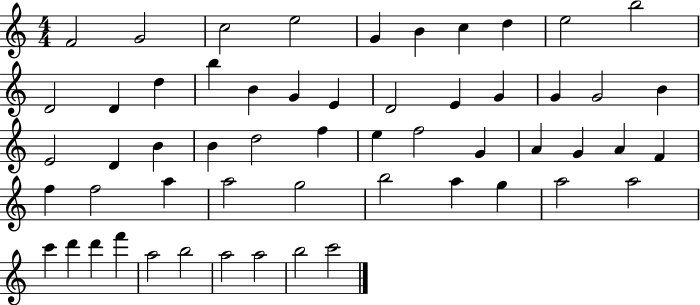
F4/h G4/h C5/h E5/h G4/q B4/q C5/q D5/q E5/h B5/h D4/h D4/q D5/q B5/q B4/q G4/q E4/q D4/h E4/q G4/q G4/q G4/h B4/q E4/h D4/q B4/q B4/q D5/h F5/q E5/q F5/h G4/q A4/q G4/q A4/q F4/q F5/q F5/h A5/q A5/h G5/h B5/h A5/q G5/q A5/h A5/h C6/q D6/q D6/q F6/q A5/h B5/h A5/h A5/h B5/h C6/h